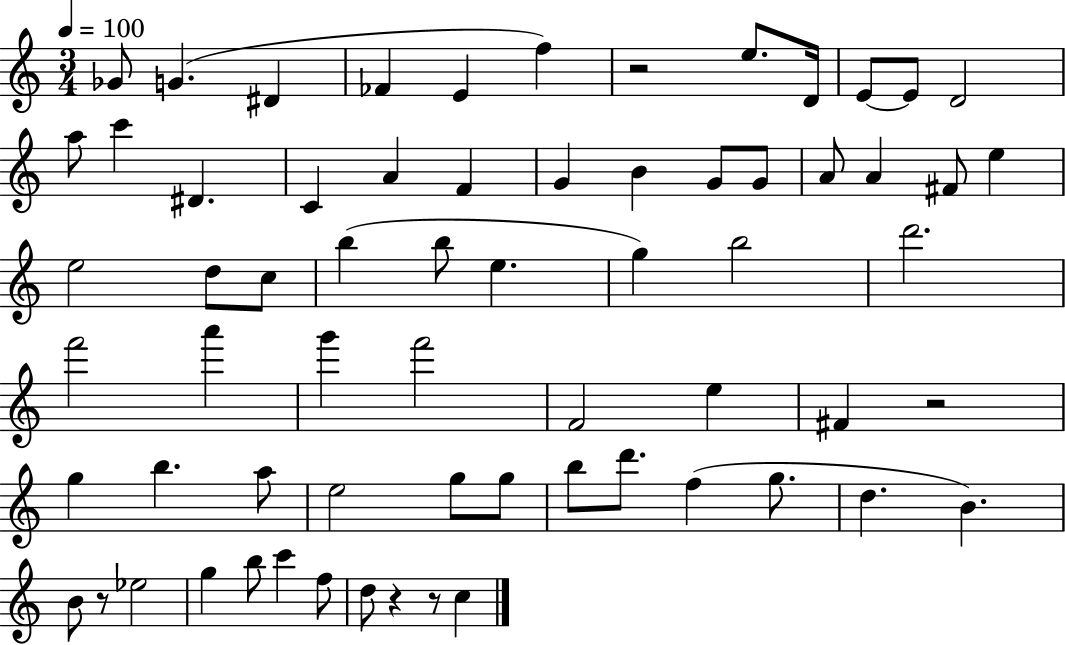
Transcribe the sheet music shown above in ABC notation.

X:1
T:
M:3/4
L:1/8
Q:1/4=100
K:C
_G (=G3 ^D2 | _F2 E2 =f2) | z4 e3/2 D/2 | E- E D4 |
a c'2 ^D3 | C2 A2 F2 | G2 B2 G G | A A2 ^F e2 |
e4 d c | (b2 b e3 | g2) b4 | d'6 |
f'4 a'2 | g'2 f'4 | F4 e2 | ^F2 z4 |
g2 b3 a | e4 g g | b d'3/2 (f2 g3/2 | d3 B3) |
B z _e4 | g2 b c'2 f | d z2 z c2 |]